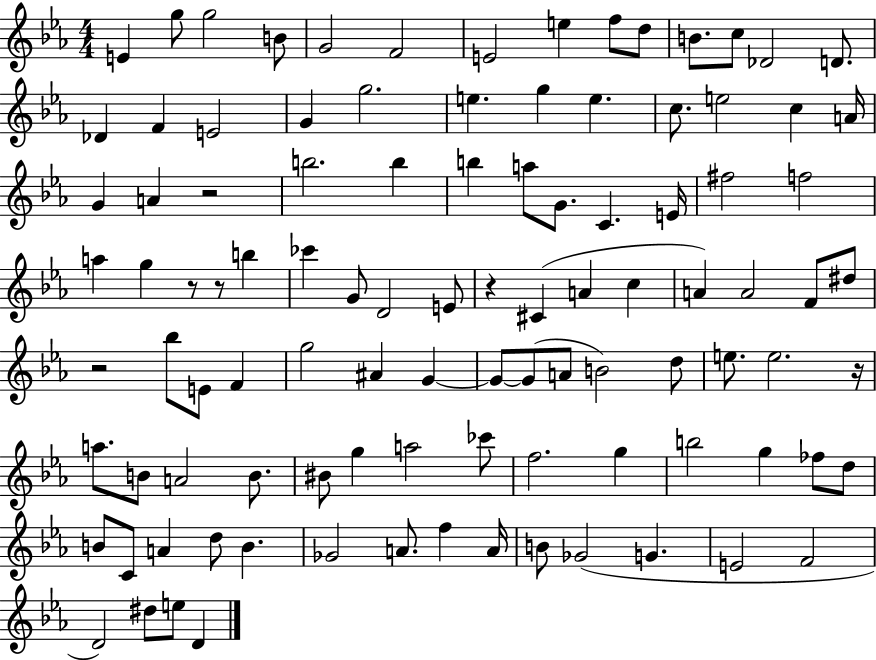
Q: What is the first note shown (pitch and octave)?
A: E4